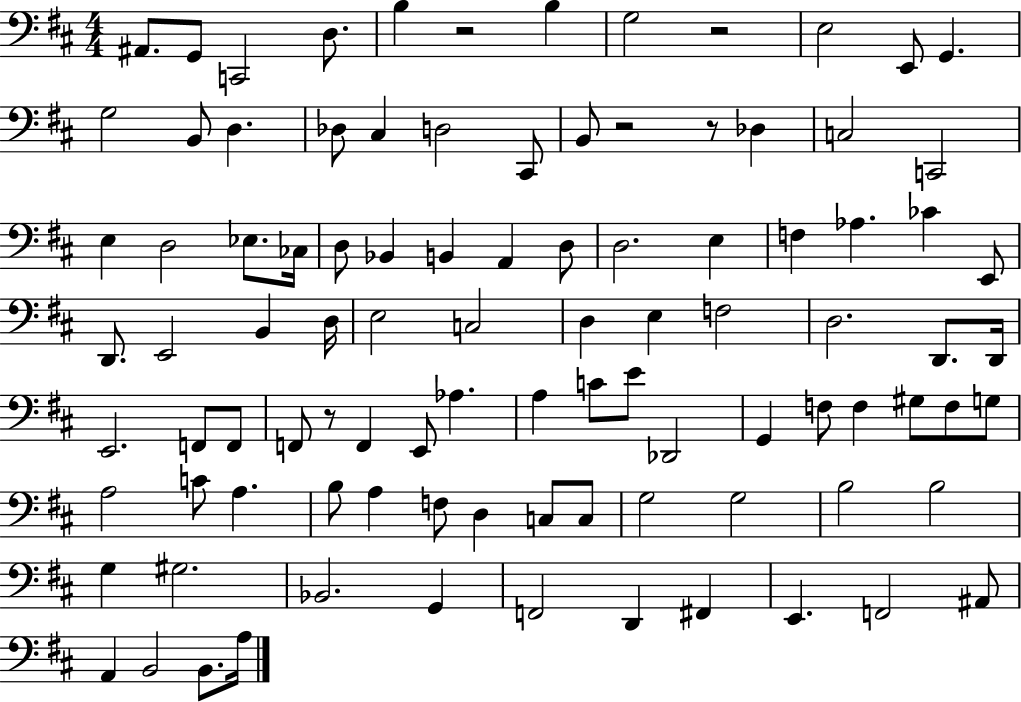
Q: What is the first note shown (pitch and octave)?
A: A#2